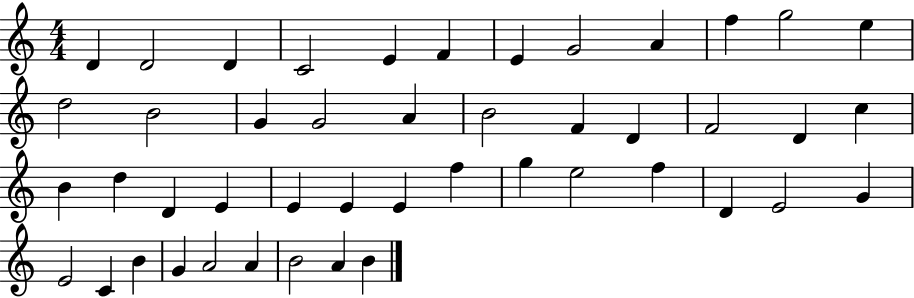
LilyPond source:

{
  \clef treble
  \numericTimeSignature
  \time 4/4
  \key c \major
  d'4 d'2 d'4 | c'2 e'4 f'4 | e'4 g'2 a'4 | f''4 g''2 e''4 | \break d''2 b'2 | g'4 g'2 a'4 | b'2 f'4 d'4 | f'2 d'4 c''4 | \break b'4 d''4 d'4 e'4 | e'4 e'4 e'4 f''4 | g''4 e''2 f''4 | d'4 e'2 g'4 | \break e'2 c'4 b'4 | g'4 a'2 a'4 | b'2 a'4 b'4 | \bar "|."
}